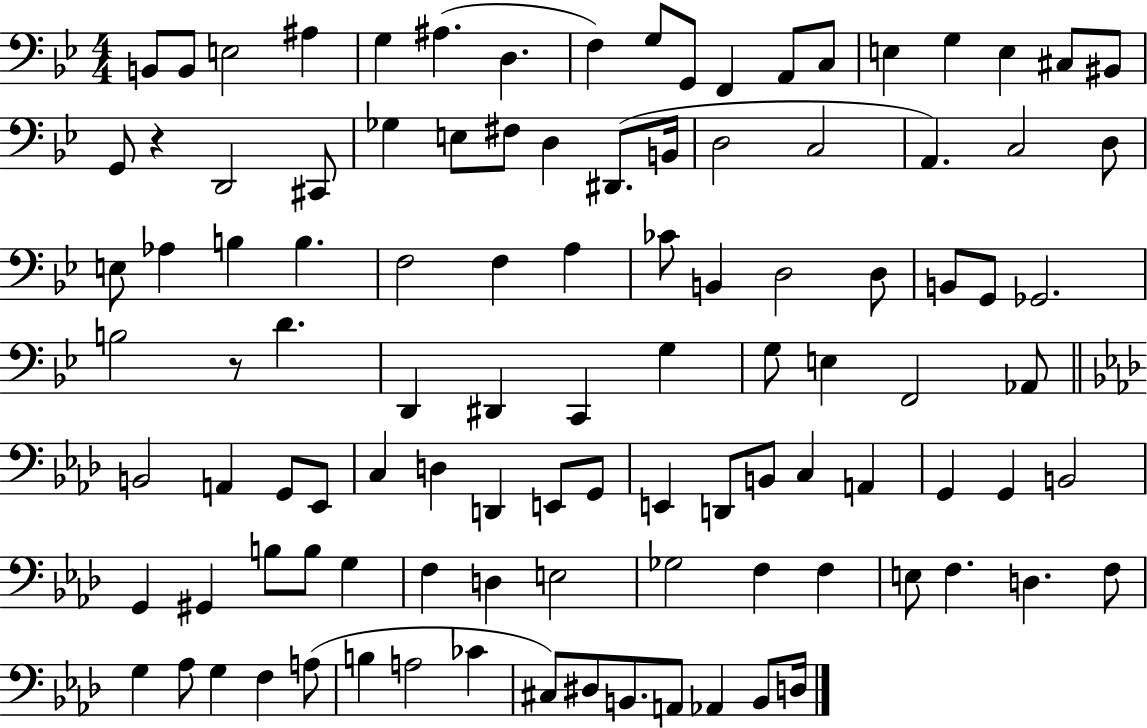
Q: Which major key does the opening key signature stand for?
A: Bb major